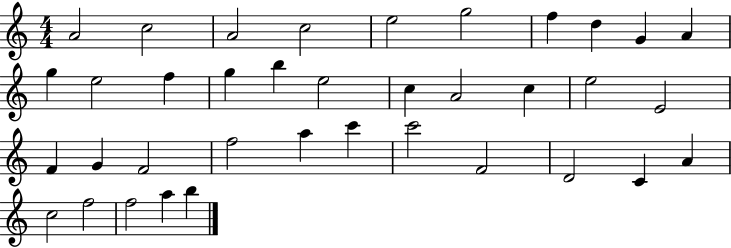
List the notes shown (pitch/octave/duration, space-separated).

A4/h C5/h A4/h C5/h E5/h G5/h F5/q D5/q G4/q A4/q G5/q E5/h F5/q G5/q B5/q E5/h C5/q A4/h C5/q E5/h E4/h F4/q G4/q F4/h F5/h A5/q C6/q C6/h F4/h D4/h C4/q A4/q C5/h F5/h F5/h A5/q B5/q